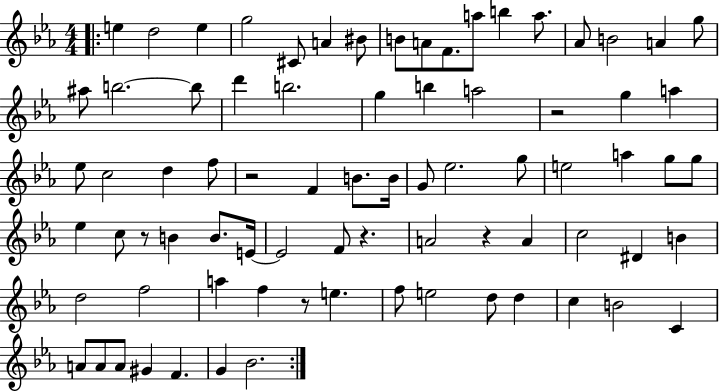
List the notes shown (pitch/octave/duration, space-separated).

E5/q D5/h E5/q G5/h C#4/e A4/q B#4/e B4/e A4/e F4/e. A5/e B5/q A5/e. Ab4/e B4/h A4/q G5/e A#5/e B5/h. B5/e D6/q B5/h. G5/q B5/q A5/h R/h G5/q A5/q Eb5/e C5/h D5/q F5/e R/h F4/q B4/e. B4/s G4/e Eb5/h. G5/e E5/h A5/q G5/e G5/e Eb5/q C5/e R/e B4/q B4/e. E4/s E4/h F4/e R/q. A4/h R/q A4/q C5/h D#4/q B4/q D5/h F5/h A5/q F5/q R/e E5/q. F5/e E5/h D5/e D5/q C5/q B4/h C4/q A4/e A4/e A4/e G#4/q F4/q. G4/q Bb4/h.